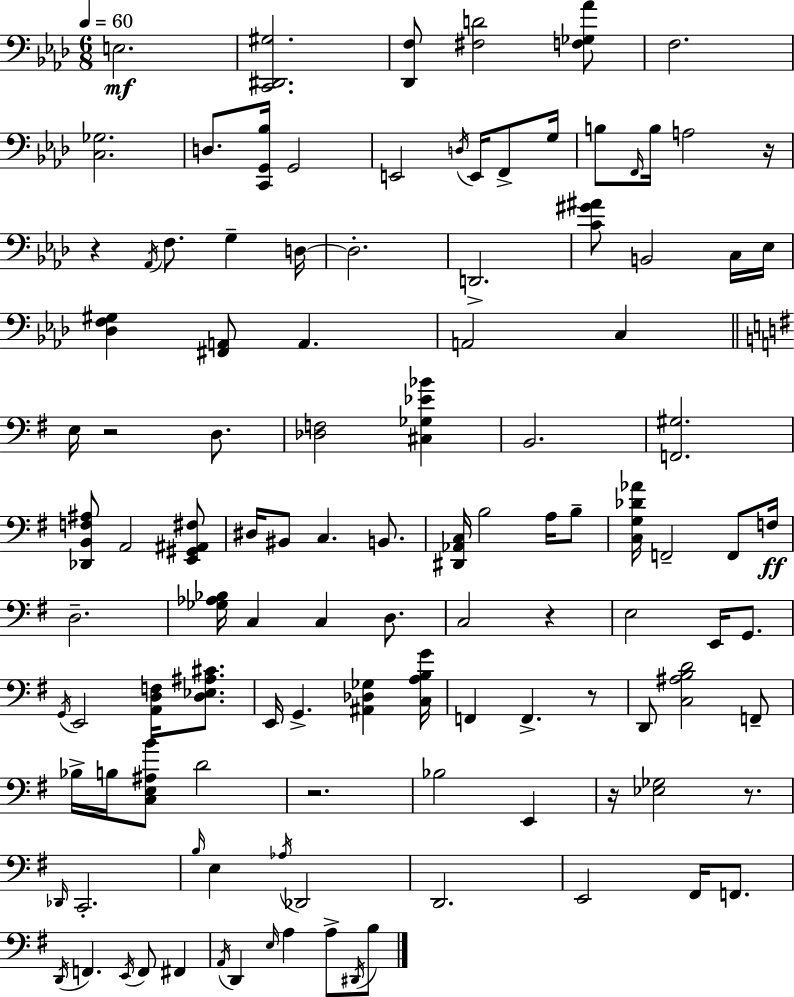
X:1
T:
M:6/8
L:1/8
Q:1/4=60
K:Ab clef=bass
!mf!=E,6 | [C,,^D,,^G,]6 | [D,,F,] [^F,=D]4 [=F,_G,A] | F,6 |
[C,_G,]6 | =D,3/2 [C,,G,,B,]/2 G,,4 | =E,,4 {/=D,/2} =E,,/2 !accent!F,, G,/2 | =B, {F,,/2} =B,/2 =A,4 z/2 |
z2 {/A,,/2} F,3/2 !tenuto!G,2 =D,/2- | .=D,6 | !accent!=D,,6 | [C^G^A] =B,,4 C,/2 E,/2 |
[D,F,^G,]2 [^F,,=A,,] =A,,3 | =A,,4 C,2 ||
K:G clef=bass
E,/2 z4 D,3/2 | [_D,=F,]4 [^C,_G,_E_B]2 | B,,6 | [=F,,^G,]6 |
[_D,,B,,=F,^A,] =A,,4 [E,,^G,,^A,,^F,] | ^D,/2 ^B,, C,3 =B,,3/2 | [^D,,_A,,C,]/2 B,4 =A,/2 !tenuto!B, | [C,G,_D_A]/2 !tenuto!=F,,4 =F,, !ff!=F,/2 |
!tenuto!D,6 | [_G,_A,_B,]/2 C,2 C,2 D,3/2 | C,4 z2 | E,4 E,,/2 G,,3/2 |
{/G,,/2} E,,4 [A,,D,=F,]/2 [D,_E,^A,^C]3/2 | E,,/2 !accent!G,,3 [^A,,_D,_G,]2 [C,=A,B,=G]/2 | =F,,2 !accent!=F,,3 z | D,, [C,^A,B,D]4 !tenuto!=F,, |
!accent!_B,/2 =B,/2 [C,E,^A,=B] D4 | z6 | _B,4 E,,2 | z/2 [_E,_G,]4 z3/2 |
{_D,,/2} .C,,6 | {B,/2} E,2 {/_A,/2} _D,,4 | D,,6 | E,,4 F,,/2 =F,,3/2 |
{/D,,/2} =F,,3 {/E,,/2} =F,, ^F,,2 | {/A,,/2} D,,2 {E,/2} A,2 !accent!A, {/^D,,/2} B, |]